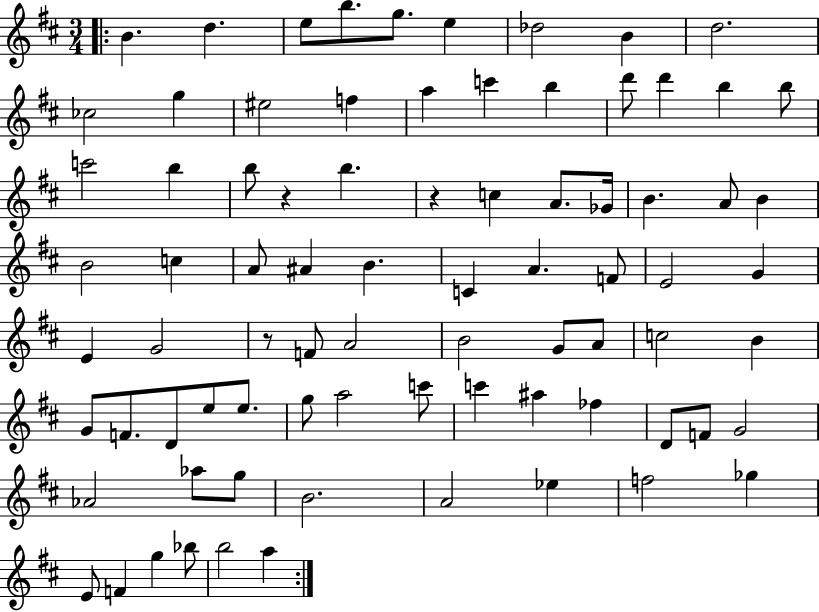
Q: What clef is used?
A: treble